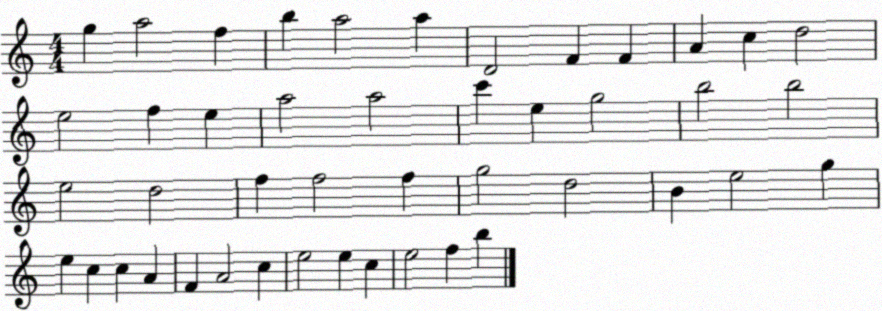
X:1
T:
M:4/4
L:1/8
K:C
g2 a4 f2 | b2 a4 a2 | D4 F2 F2 | A2 c2 d4 |
e4 f2 e2 | a4 a4 | c'2 e2 g4 | b4 b4 |
e4 d4 | f2 f4 f2 | g4 d4 | B2 e4 g2 |
e2 c2 c2 A2 | F2 A4 c2 | e4 e2 c2 | e4 f2 b2 |]